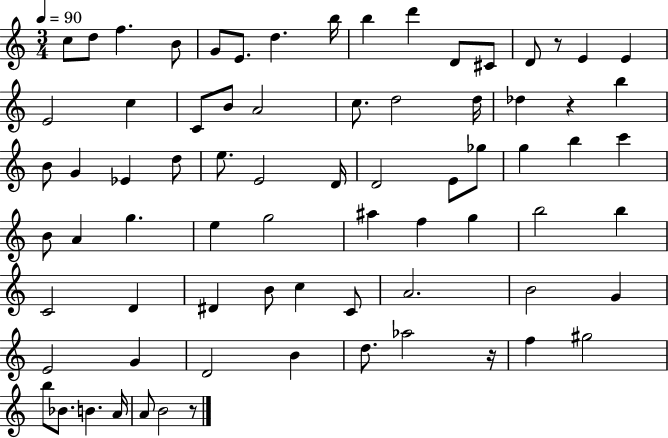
C5/e D5/e F5/q. B4/e G4/e E4/e. D5/q. B5/s B5/q D6/q D4/e C#4/e D4/e R/e E4/q E4/q E4/h C5/q C4/e B4/e A4/h C5/e. D5/h D5/s Db5/q R/q B5/q B4/e G4/q Eb4/q D5/e E5/e. E4/h D4/s D4/h E4/e Gb5/e G5/q B5/q C6/q B4/e A4/q G5/q. E5/q G5/h A#5/q F5/q G5/q B5/h B5/q C4/h D4/q D#4/q B4/e C5/q C4/e A4/h. B4/h G4/q E4/h G4/q D4/h B4/q D5/e. Ab5/h R/s F5/q G#5/h B5/e Bb4/e. B4/q. A4/s A4/e B4/h R/e